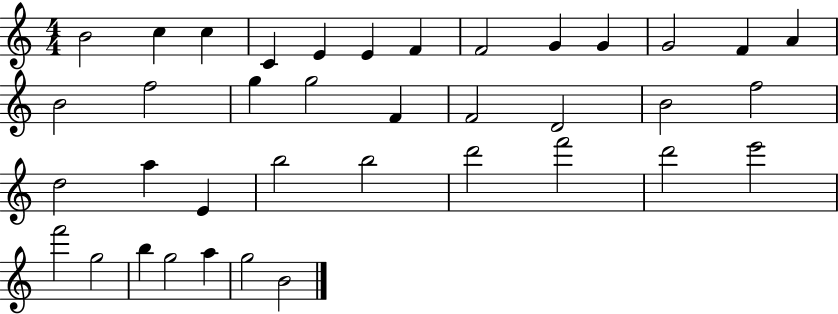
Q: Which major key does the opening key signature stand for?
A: C major